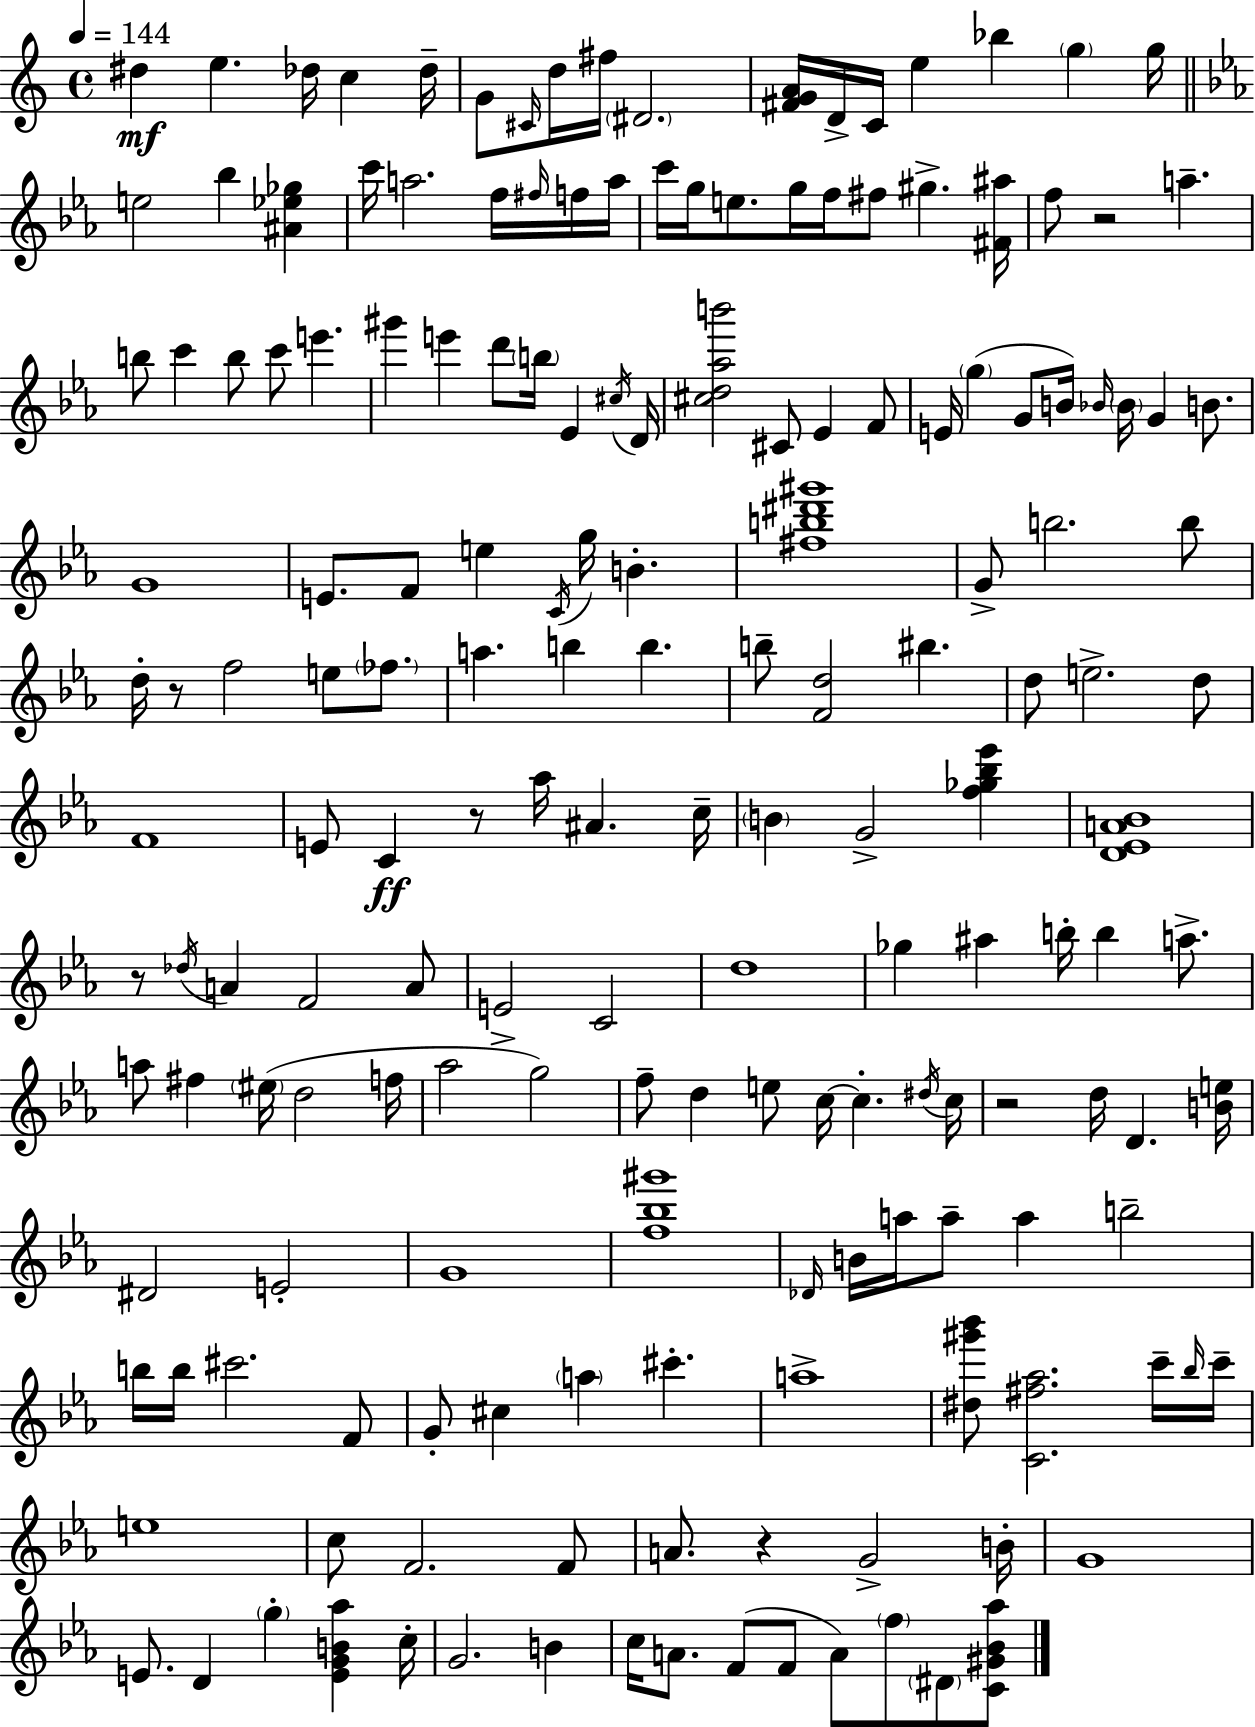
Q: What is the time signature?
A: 4/4